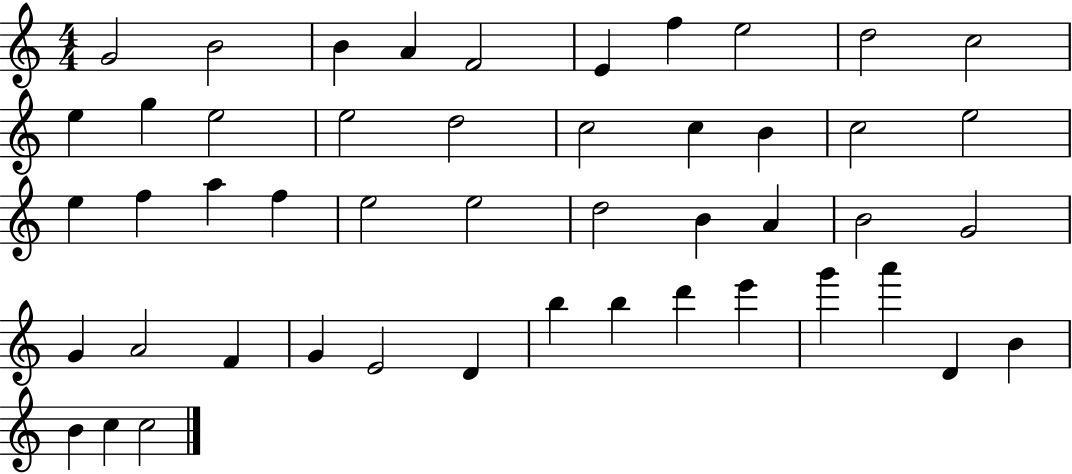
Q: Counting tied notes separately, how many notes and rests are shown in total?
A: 48